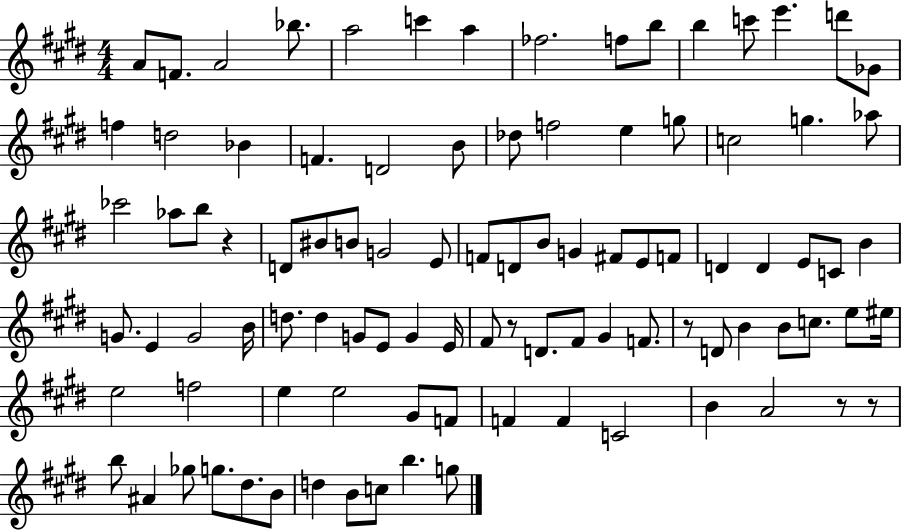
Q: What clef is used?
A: treble